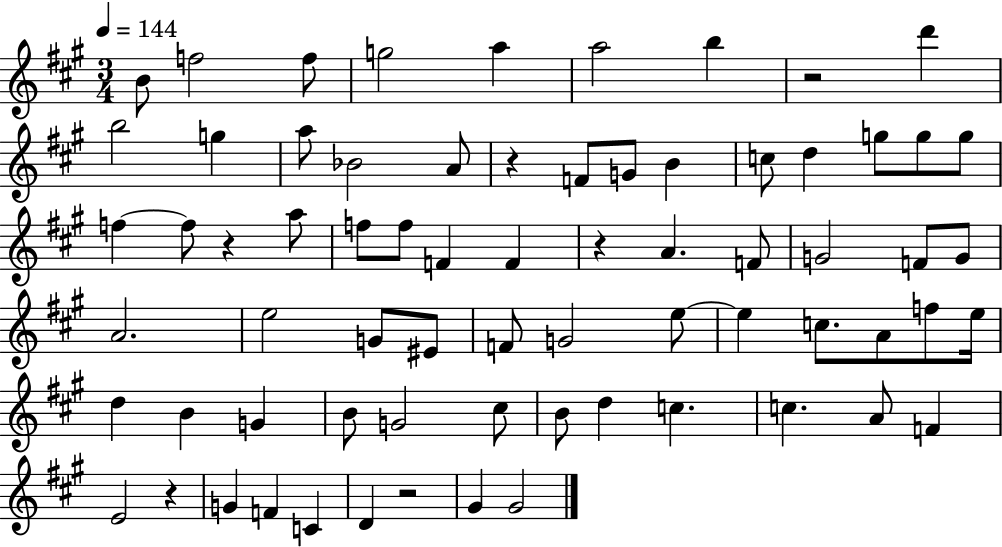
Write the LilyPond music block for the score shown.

{
  \clef treble
  \numericTimeSignature
  \time 3/4
  \key a \major
  \tempo 4 = 144
  b'8 f''2 f''8 | g''2 a''4 | a''2 b''4 | r2 d'''4 | \break b''2 g''4 | a''8 bes'2 a'8 | r4 f'8 g'8 b'4 | c''8 d''4 g''8 g''8 g''8 | \break f''4~ f''8 r4 a''8 | f''8 f''8 f'4 f'4 | r4 a'4. f'8 | g'2 f'8 g'8 | \break a'2. | e''2 g'8 eis'8 | f'8 g'2 e''8~ | e''4 c''8. a'8 f''8 e''16 | \break d''4 b'4 g'4 | b'8 g'2 cis''8 | b'8 d''4 c''4. | c''4. a'8 f'4 | \break e'2 r4 | g'4 f'4 c'4 | d'4 r2 | gis'4 gis'2 | \break \bar "|."
}